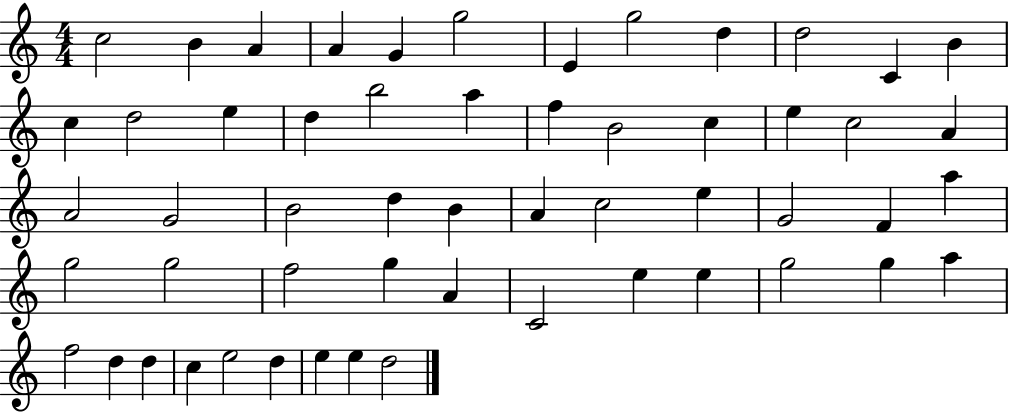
{
  \clef treble
  \numericTimeSignature
  \time 4/4
  \key c \major
  c''2 b'4 a'4 | a'4 g'4 g''2 | e'4 g''2 d''4 | d''2 c'4 b'4 | \break c''4 d''2 e''4 | d''4 b''2 a''4 | f''4 b'2 c''4 | e''4 c''2 a'4 | \break a'2 g'2 | b'2 d''4 b'4 | a'4 c''2 e''4 | g'2 f'4 a''4 | \break g''2 g''2 | f''2 g''4 a'4 | c'2 e''4 e''4 | g''2 g''4 a''4 | \break f''2 d''4 d''4 | c''4 e''2 d''4 | e''4 e''4 d''2 | \bar "|."
}